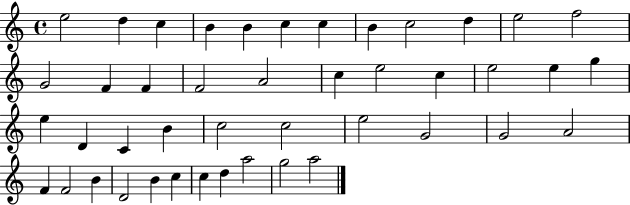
{
  \clef treble
  \time 4/4
  \defaultTimeSignature
  \key c \major
  e''2 d''4 c''4 | b'4 b'4 c''4 c''4 | b'4 c''2 d''4 | e''2 f''2 | \break g'2 f'4 f'4 | f'2 a'2 | c''4 e''2 c''4 | e''2 e''4 g''4 | \break e''4 d'4 c'4 b'4 | c''2 c''2 | e''2 g'2 | g'2 a'2 | \break f'4 f'2 b'4 | d'2 b'4 c''4 | c''4 d''4 a''2 | g''2 a''2 | \break \bar "|."
}